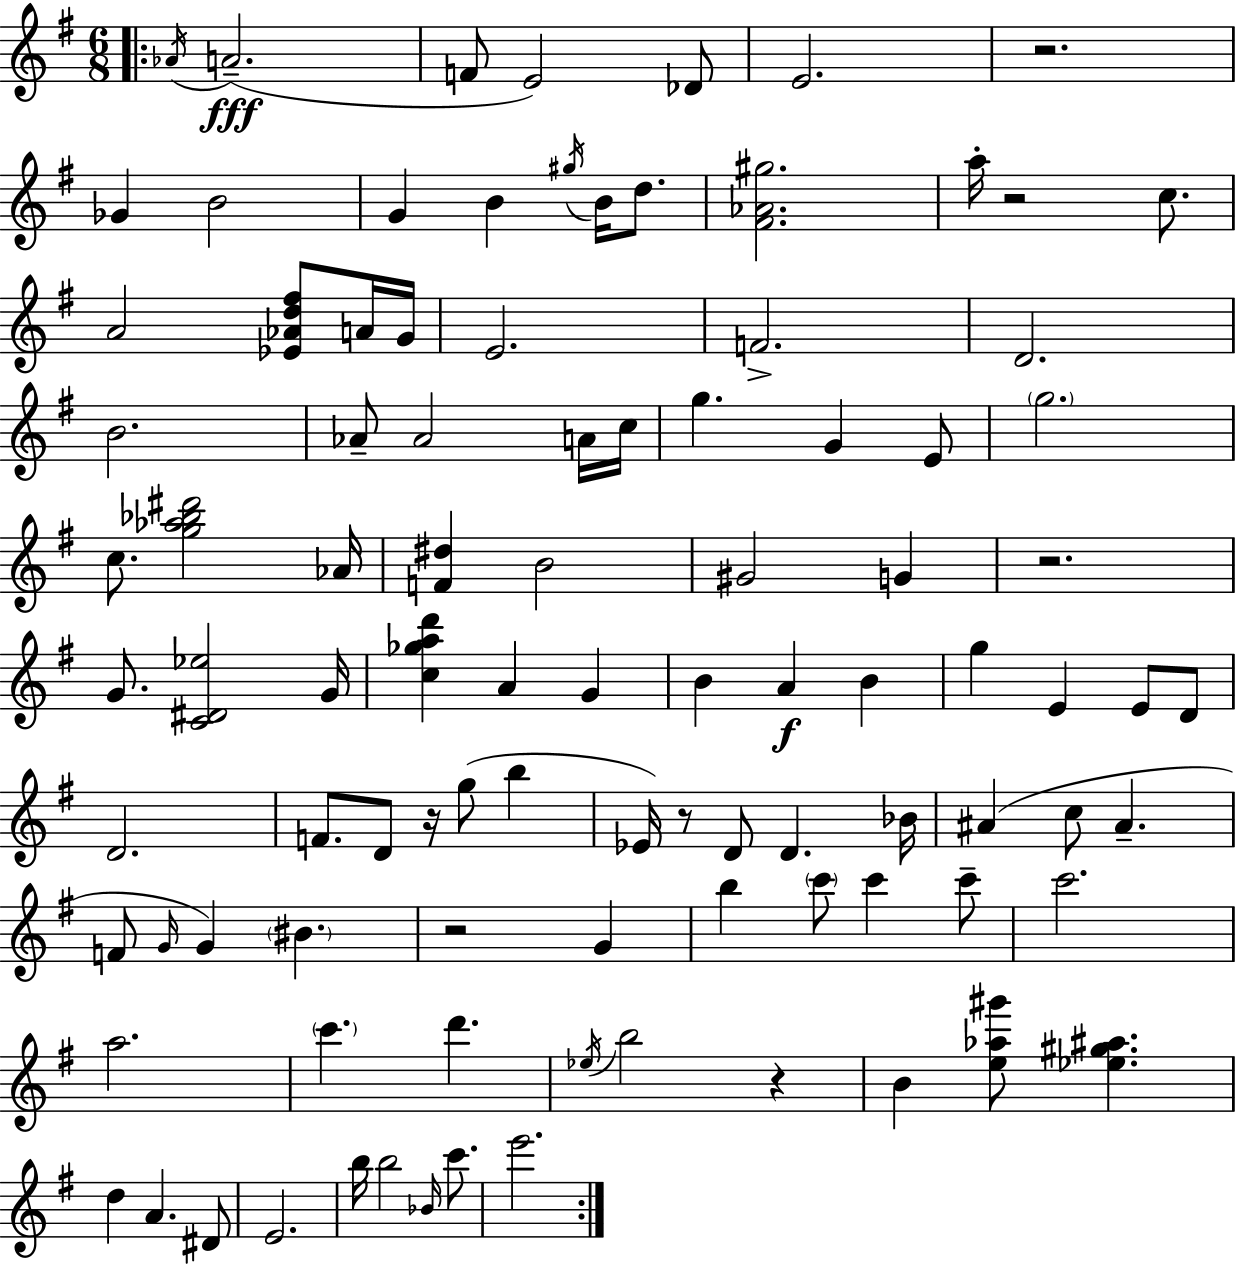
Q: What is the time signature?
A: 6/8